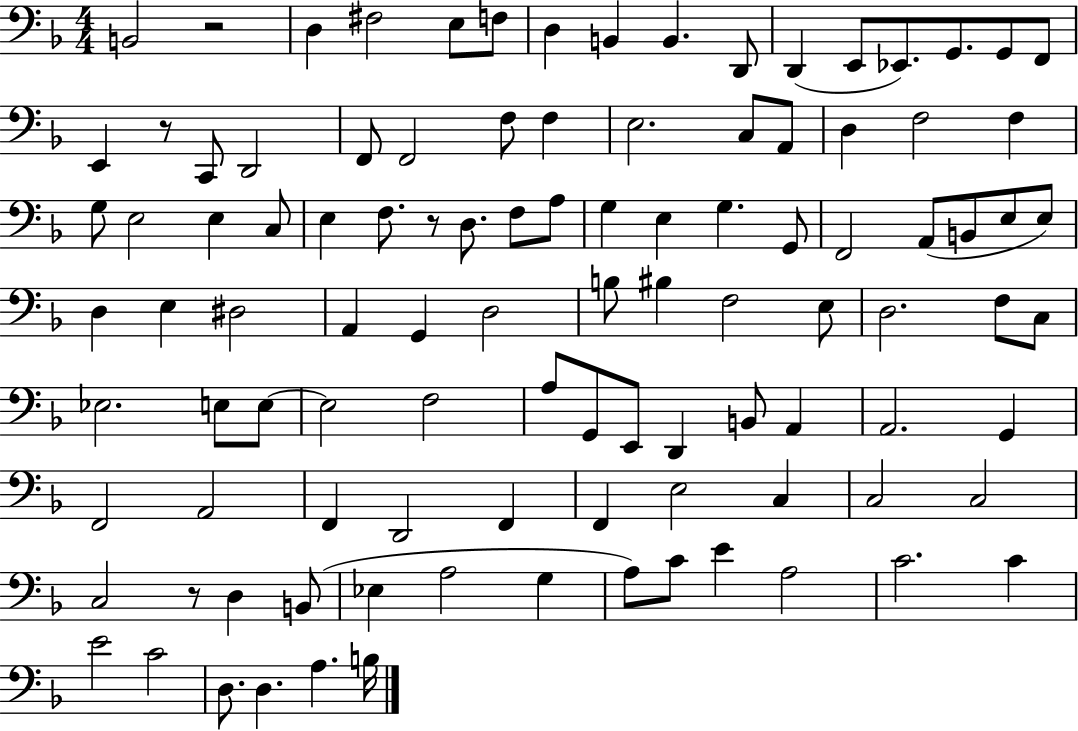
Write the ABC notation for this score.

X:1
T:
M:4/4
L:1/8
K:F clef=bass
=B,,4 z4 | D,2 ^F,4 E, =F, | D,2 =B,,2 =B,,3 D,, | (D,,2 E,, _E,,3/2) G,,3/2 G,, F,, |
E,,2 z C,, D,,4 | F,, F,,4 F, F,2 | E,6 C, A,, | D,2 F,4 F,2 |
G, E,4 E,2 C, | E,2 F,3/2 z D,3/2 F, A, | G,2 E,2 G,3 G,, | F,,4 (A,, =B,, E, E,) |
D,2 E,2 ^D,4 | A,,2 G,,2 D,4 | =B, ^B,2 F,4 E, | D,6 F, C, |
_E,6 =E, =E,- | E,4 F,4 | A, G,, E,, D,,2 =B,, A,,2 | A,,6 G,,2 |
F,,4 A,,4 | F,,2 D,,4 F,,2 | F,,2 E,4 C,2 | C,4 C,4 |
C,4 z D,2 (=B,, | _E,2 A,4 G,2 | A,) C E2 A,4 | C6 C2 |
E4 C4 | D,3/2 D,3 A,3 =B,/2 |]